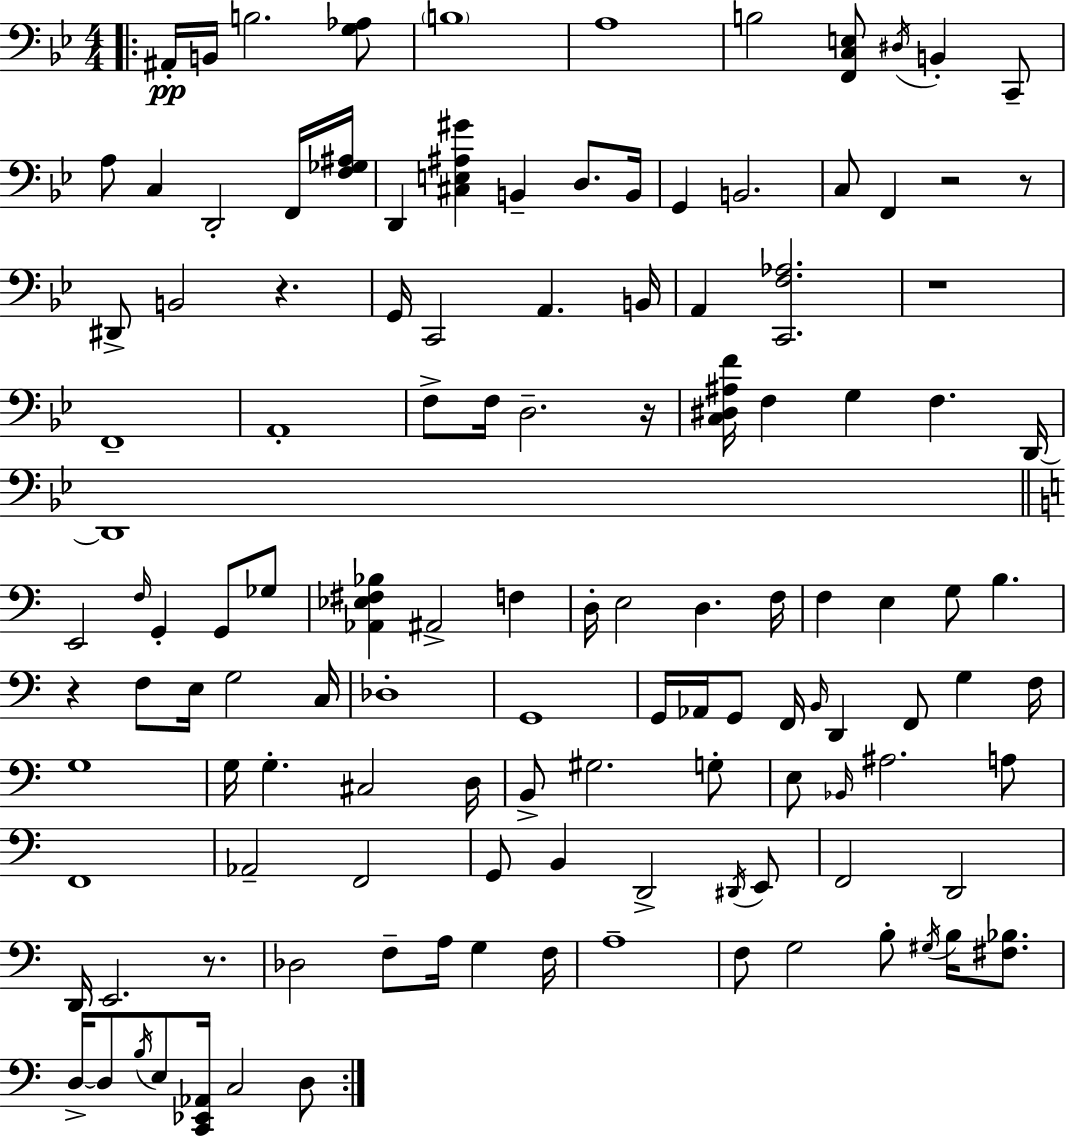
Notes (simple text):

A#2/s B2/s B3/h. [G3,Ab3]/e B3/w A3/w B3/h [F2,C3,E3]/e {D#3/s} B2/q C2/e A3/e C3/q D2/h F2/s [F3,Gb3,A#3]/s D2/q [C#3,E3,A#3,G#4]/q B2/q D3/e. B2/s G2/q B2/h. C3/e F2/q R/h R/e D#2/e B2/h R/q. G2/s C2/h A2/q. B2/s A2/q [C2,F3,Ab3]/h. R/w F2/w A2/w F3/e F3/s D3/h. R/s [C3,D#3,A#3,F4]/s F3/q G3/q F3/q. D2/s D2/w E2/h {F3/s} G2/q G2/e Gb3/e [Ab2,Eb3,F#3,Bb3]/q A#2/h F3/q D3/s E3/h D3/q. F3/s F3/q E3/q G3/e B3/q. R/q F3/e E3/s G3/h C3/s Db3/w G2/w G2/s Ab2/s G2/e F2/s {B2/s} D2/q F2/e G3/q F3/s G3/w G3/s G3/q. C#3/h D3/s B2/e G#3/h. G3/e E3/e {Bb2/s} A#3/h. A3/e F2/w Ab2/h F2/h G2/e B2/q D2/h {D#2/s} E2/e F2/h D2/h D2/s E2/h. R/e. Db3/h F3/e A3/s G3/q F3/s A3/w F3/e G3/h B3/e {G#3/s} B3/s [F#3,Bb3]/e. D3/s D3/e {B3/s} E3/e [C2,Eb2,Ab2]/s C3/h D3/e